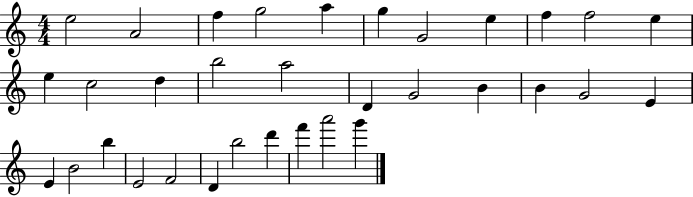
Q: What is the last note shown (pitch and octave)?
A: G6